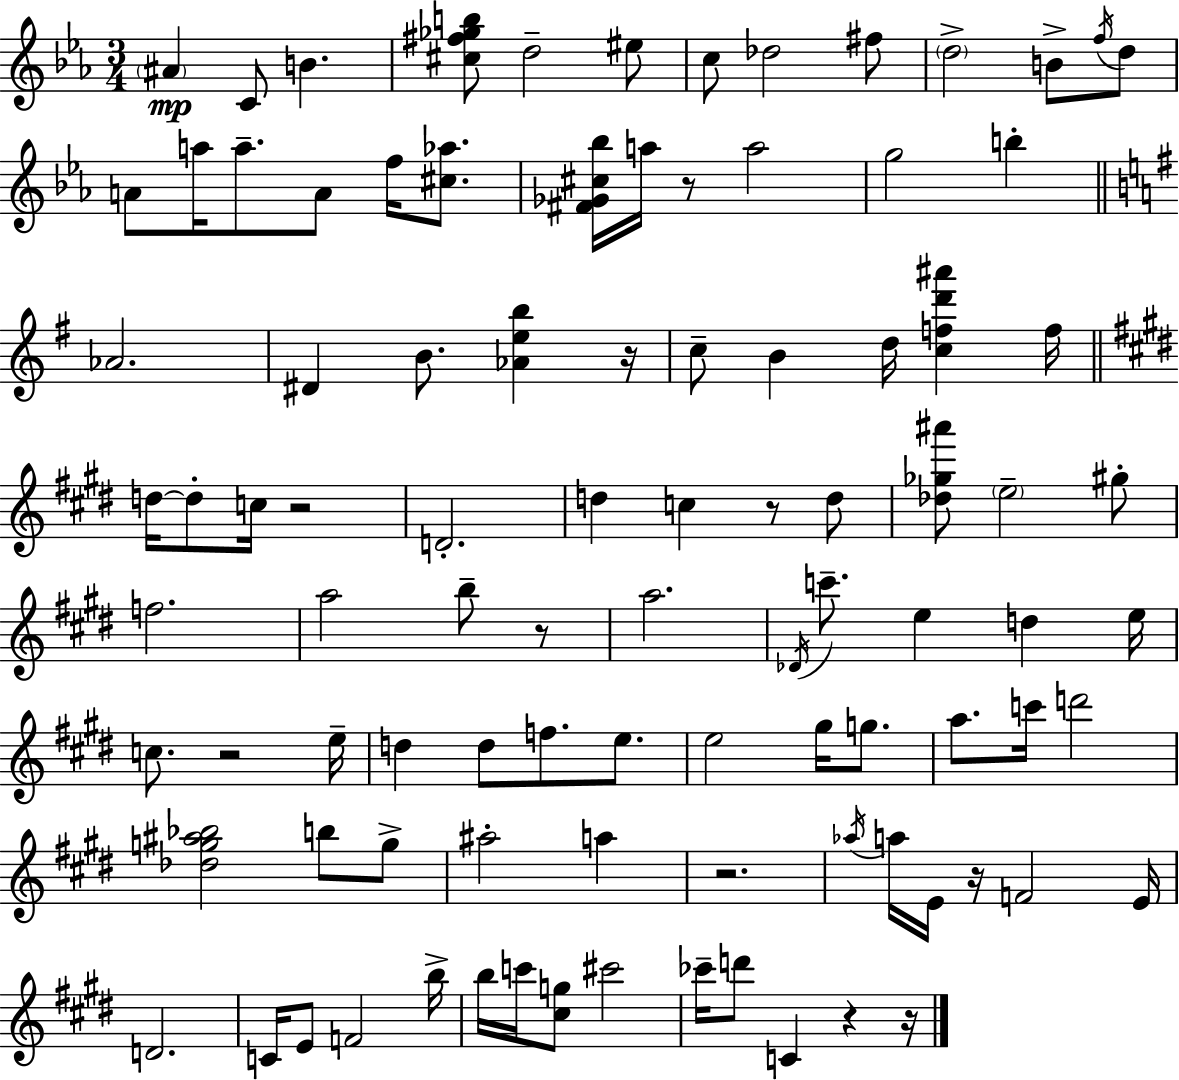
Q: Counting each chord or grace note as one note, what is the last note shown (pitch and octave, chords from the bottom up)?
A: C4